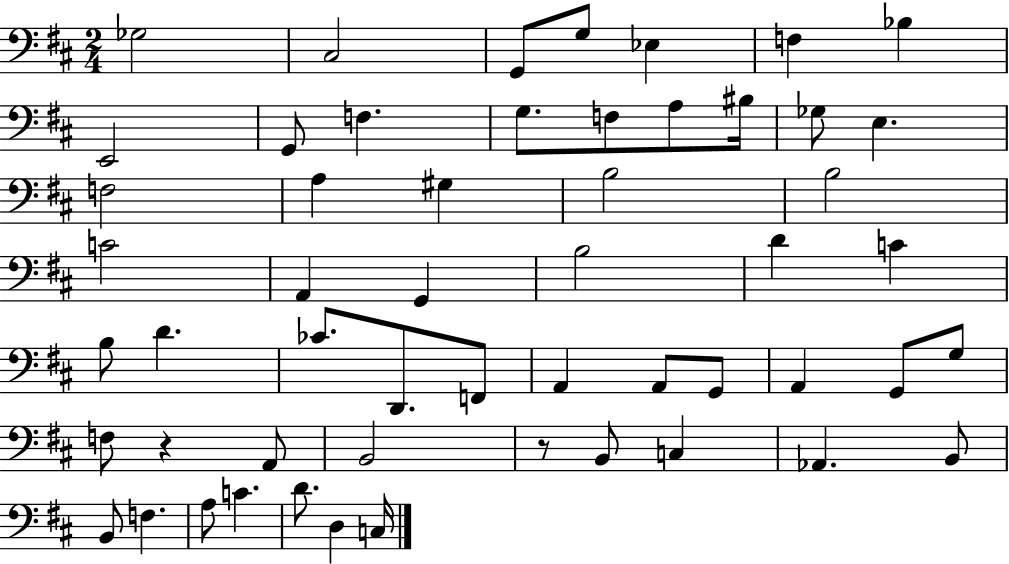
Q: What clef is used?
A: bass